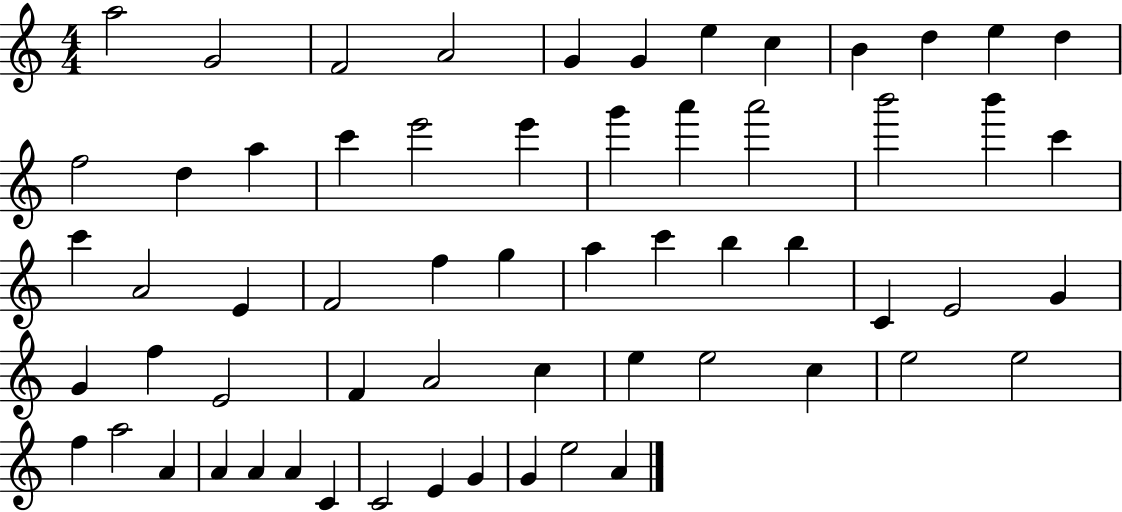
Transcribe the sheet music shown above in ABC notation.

X:1
T:
M:4/4
L:1/8
K:C
a4 G4 | F4 A4 | G2 G2 e2 c2 | B2 d2 e2 d2 |
f4 d2 a2 | c'2 e'4 e'2 | g'2 a'2 a'4 | b'4 b'2 c'2 |
c'2 A4 E2 | F4 f2 g2 | a2 c'2 b2 b2 | C2 E4 G2 |
G2 f2 E4 | F2 A4 c2 | e2 e4 c2 | e4 e4 |
f2 a4 A2 | A2 A2 A2 C2 | C4 E2 G2 | G2 e4 A2 |]